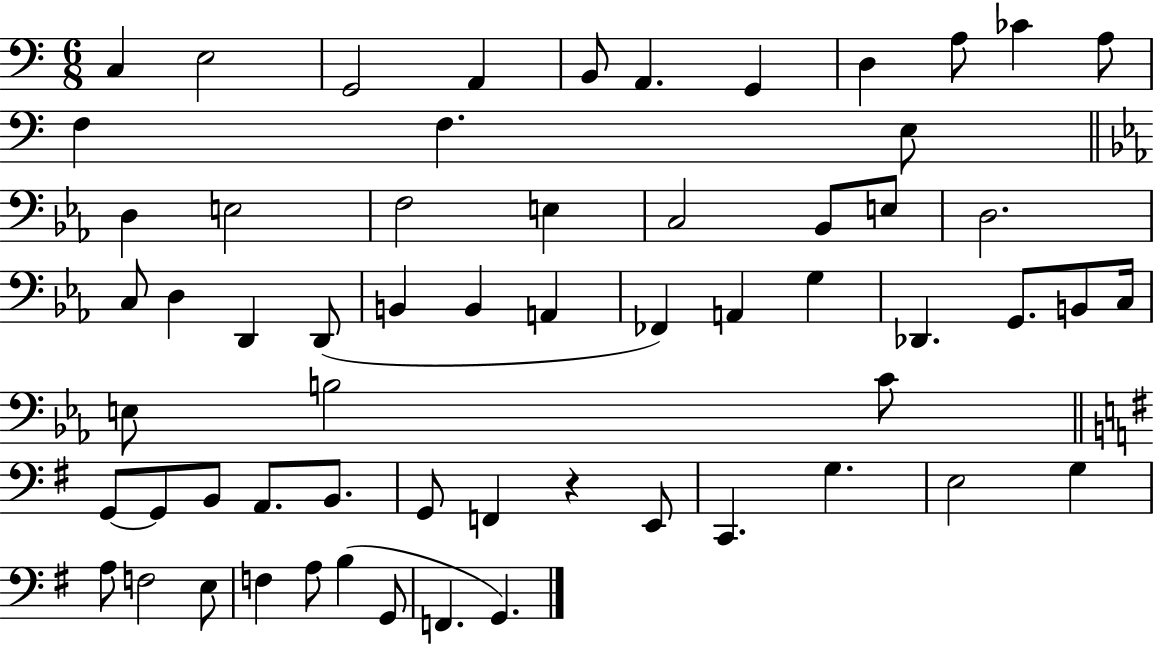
C3/q E3/h G2/h A2/q B2/e A2/q. G2/q D3/q A3/e Cb4/q A3/e F3/q F3/q. E3/e D3/q E3/h F3/h E3/q C3/h Bb2/e E3/e D3/h. C3/e D3/q D2/q D2/e B2/q B2/q A2/q Fb2/q A2/q G3/q Db2/q. G2/e. B2/e C3/s E3/e B3/h C4/e G2/e G2/e B2/e A2/e. B2/e. G2/e F2/q R/q E2/e C2/q. G3/q. E3/h G3/q A3/e F3/h E3/e F3/q A3/e B3/q G2/e F2/q. G2/q.